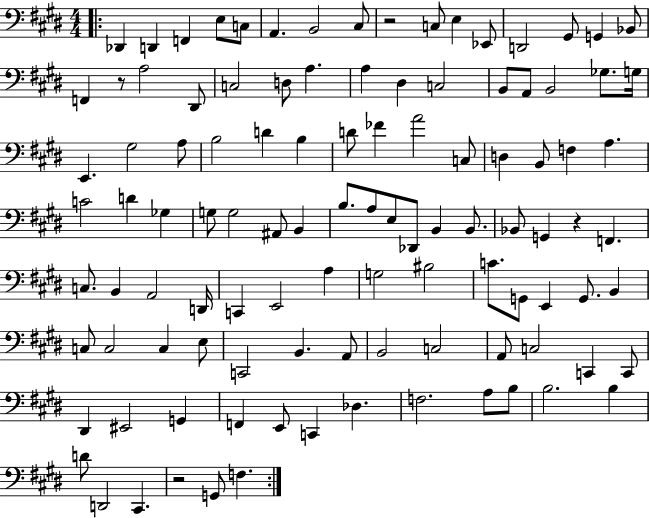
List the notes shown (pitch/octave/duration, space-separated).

Db2/q D2/q F2/q E3/e C3/e A2/q. B2/h C#3/e R/h C3/e E3/q Eb2/e D2/h G#2/e G2/q Bb2/e F2/q R/e A3/h D#2/e C3/h D3/e A3/q. A3/q D#3/q C3/h B2/e A2/e B2/h Gb3/e. G3/s E2/q. G#3/h A3/e B3/h D4/q B3/q D4/e Fb4/q A4/h C3/e D3/q B2/e F3/q A3/q. C4/h D4/q Gb3/q G3/e G3/h A#2/e B2/q B3/e. A3/e E3/e Db2/e B2/q B2/e. Bb2/e G2/q R/q F2/q. C3/e. B2/q A2/h D2/s C2/q E2/h A3/q G3/h B#3/h C4/e. G2/e E2/q G2/e. B2/q C3/e C3/h C3/q E3/e C2/h B2/q. A2/e B2/h C3/h A2/e C3/h C2/q C2/e D#2/q E#2/h G2/q F2/q E2/e C2/q Db3/q. F3/h. A3/e B3/e B3/h. B3/q D4/e D2/h C#2/q. R/h G2/e F3/q.